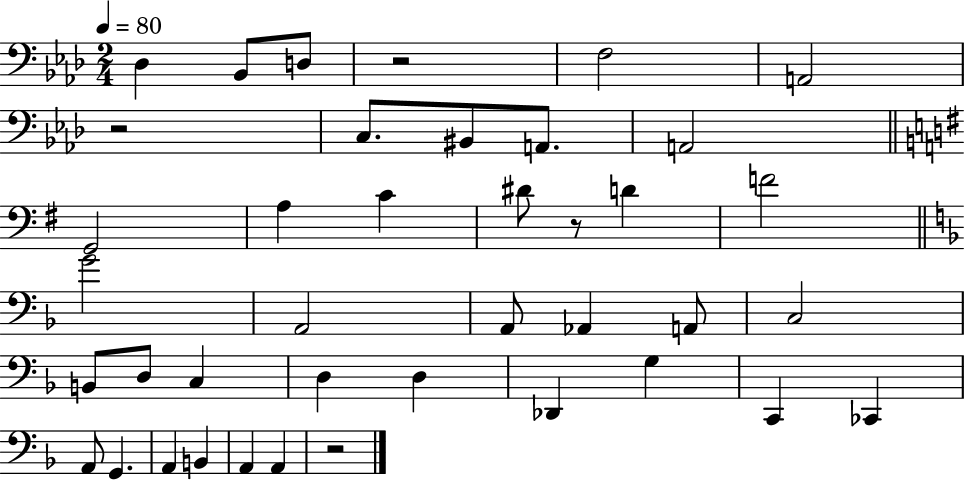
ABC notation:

X:1
T:
M:2/4
L:1/8
Q:1/4=80
K:Ab clef=bass
D,2 B,, =D, | z4 | F,4 | =A,,4 |
z4 | C,3/2 ^B,, =A,,3/2 | =A,,4 ||
K:Em clef=bass
G,,4 | A,2 C2 | ^D z =D2 | =F4 ||
K:Dm clef=bass
G4 | A,,4 | A,, _A,,2 =A,, | C,4 |
=B,, D, C,2 | D,2 D,2 | _D,,2 G,2 | C,,2 _C,,2 |
A,, G,,3 | A,,2 =B,,2 | A,,2 A,,2 | z4 |]